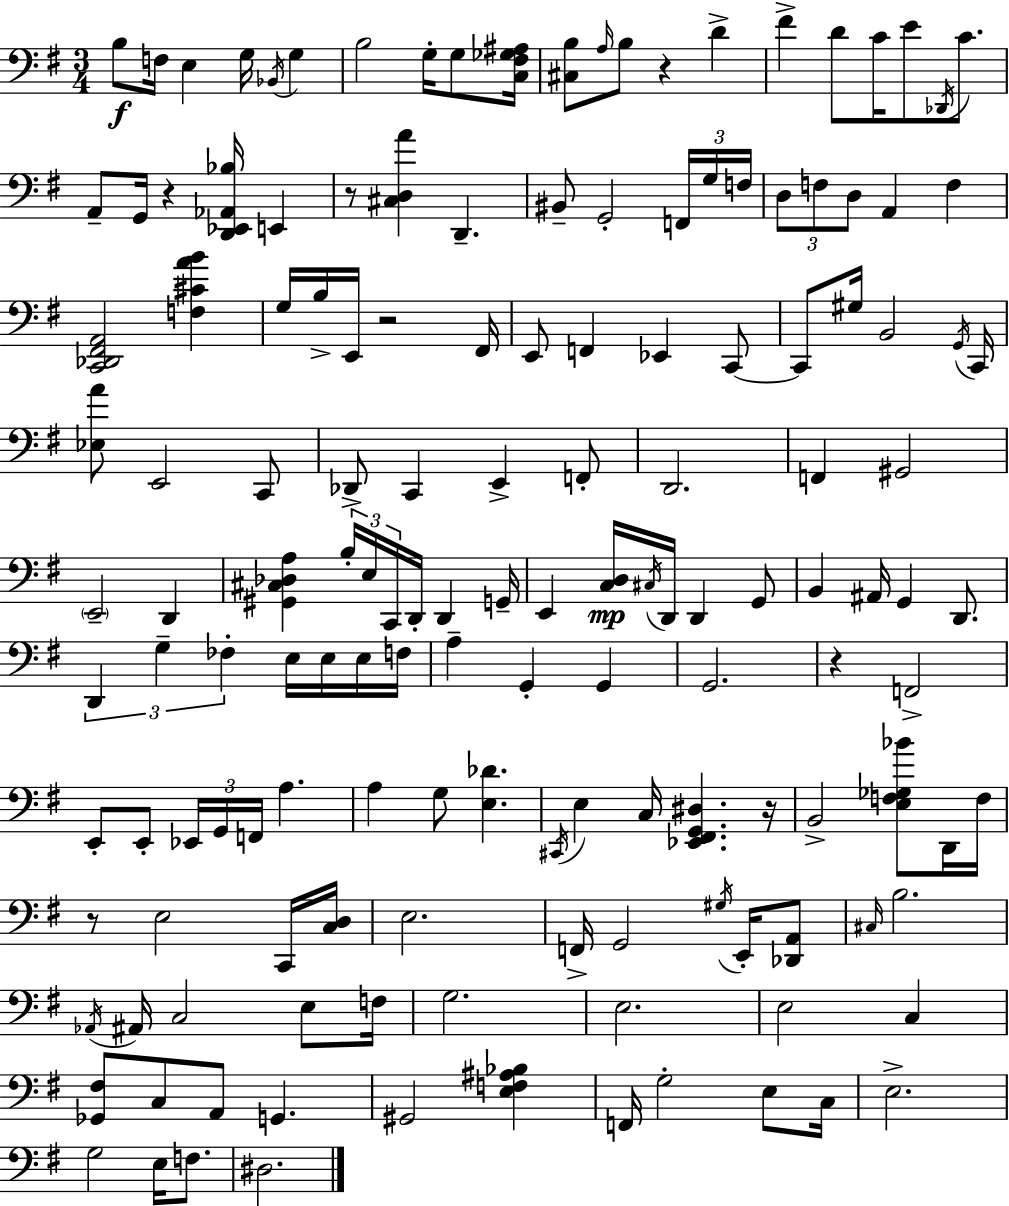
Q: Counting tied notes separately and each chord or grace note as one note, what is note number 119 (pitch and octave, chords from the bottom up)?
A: C#3